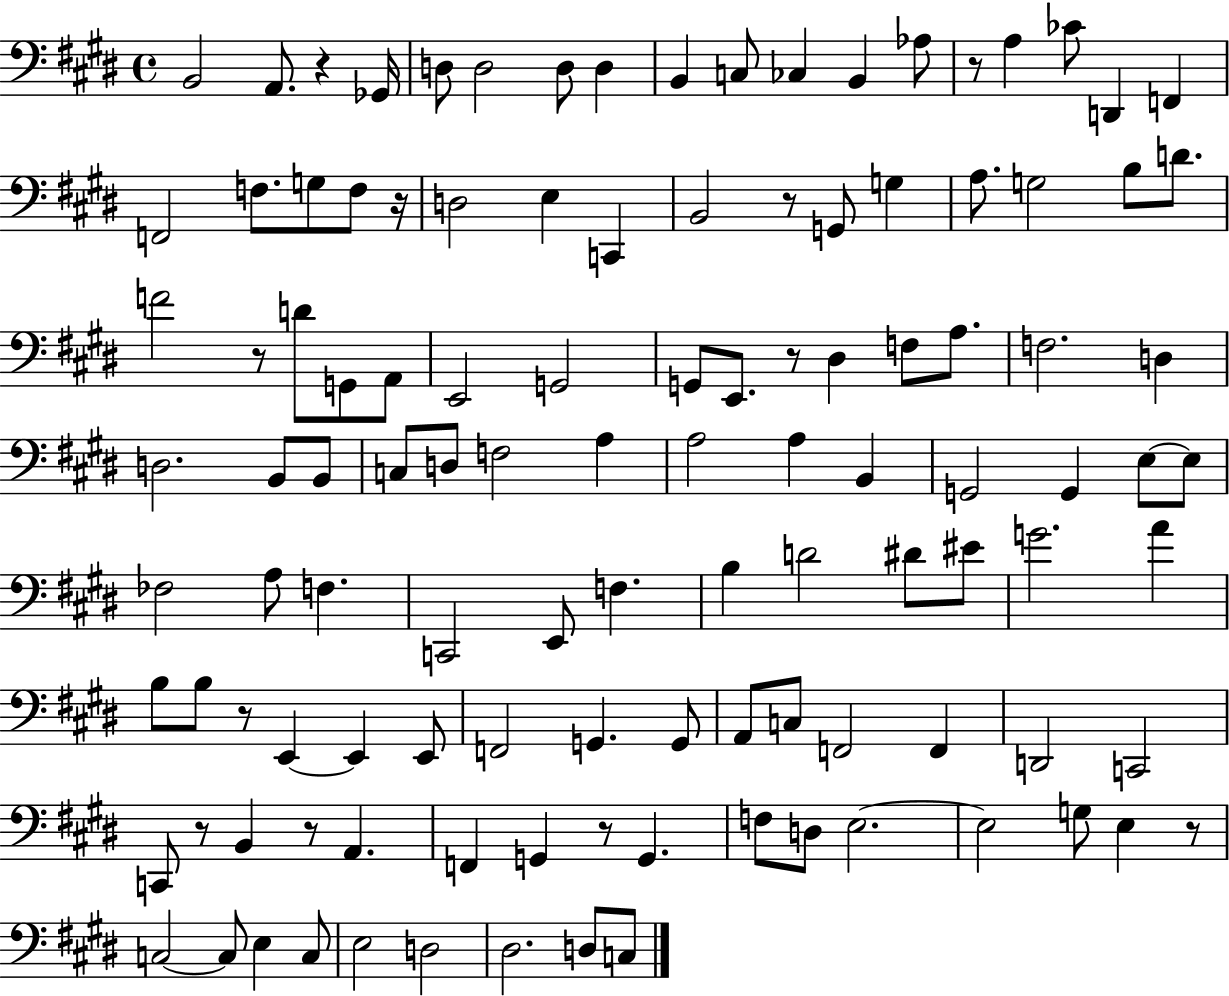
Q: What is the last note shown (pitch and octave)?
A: C3